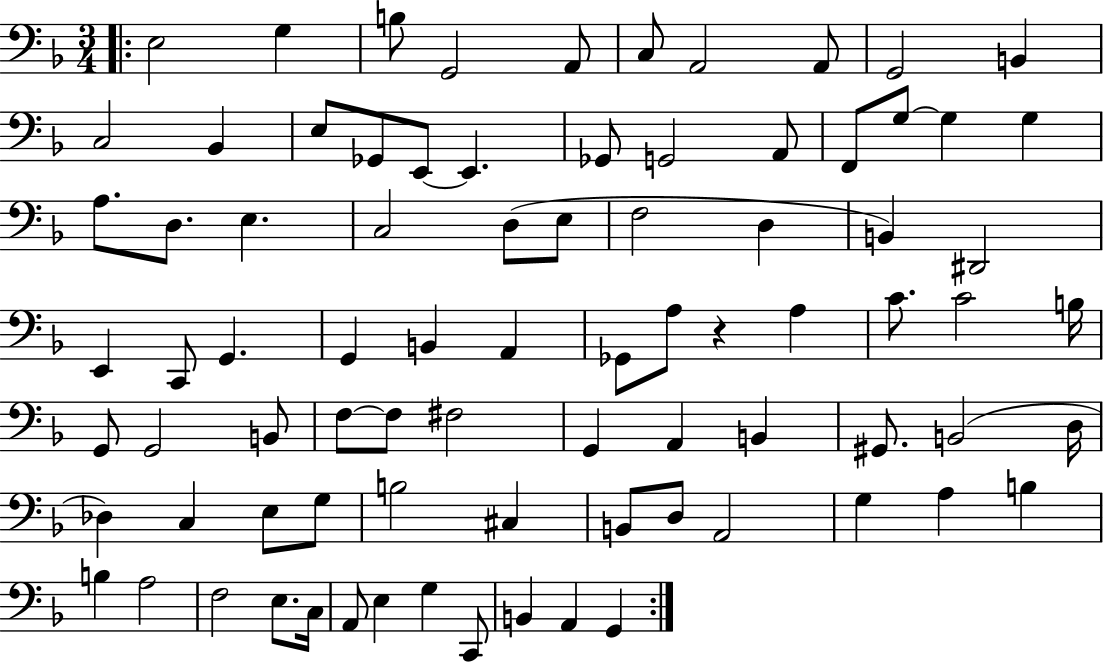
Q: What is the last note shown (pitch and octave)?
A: G2